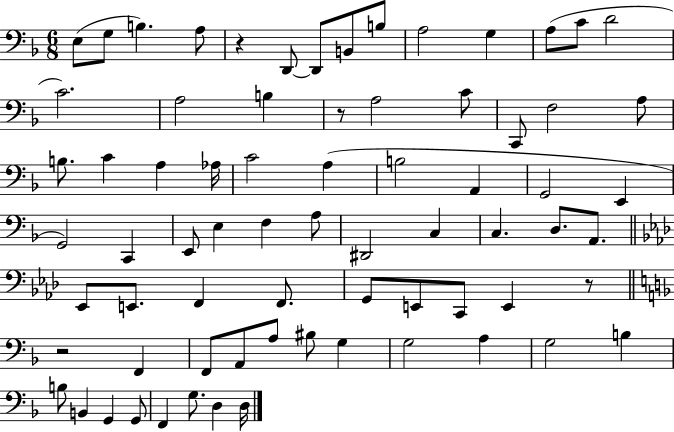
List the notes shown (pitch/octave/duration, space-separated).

E3/e G3/e B3/q. A3/e R/q D2/e D2/e B2/e B3/e A3/h G3/q A3/e C4/e D4/h C4/h. A3/h B3/q R/e A3/h C4/e C2/e F3/h A3/e B3/e. C4/q A3/q Ab3/s C4/h A3/q B3/h A2/q G2/h E2/q G2/h C2/q E2/e E3/q F3/q A3/e D#2/h C3/q C3/q. D3/e. A2/e. Eb2/e E2/e. F2/q F2/e. G2/e E2/e C2/e E2/q R/e R/h F2/q F2/e A2/e A3/e B#3/e G3/q G3/h A3/q G3/h B3/q B3/e B2/q G2/q G2/e F2/q G3/e. D3/q D3/s